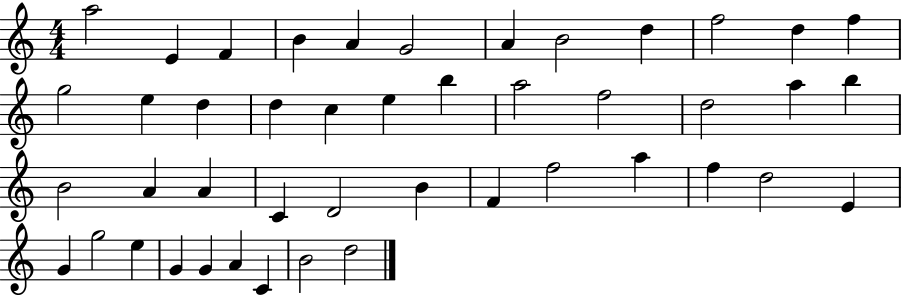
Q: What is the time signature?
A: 4/4